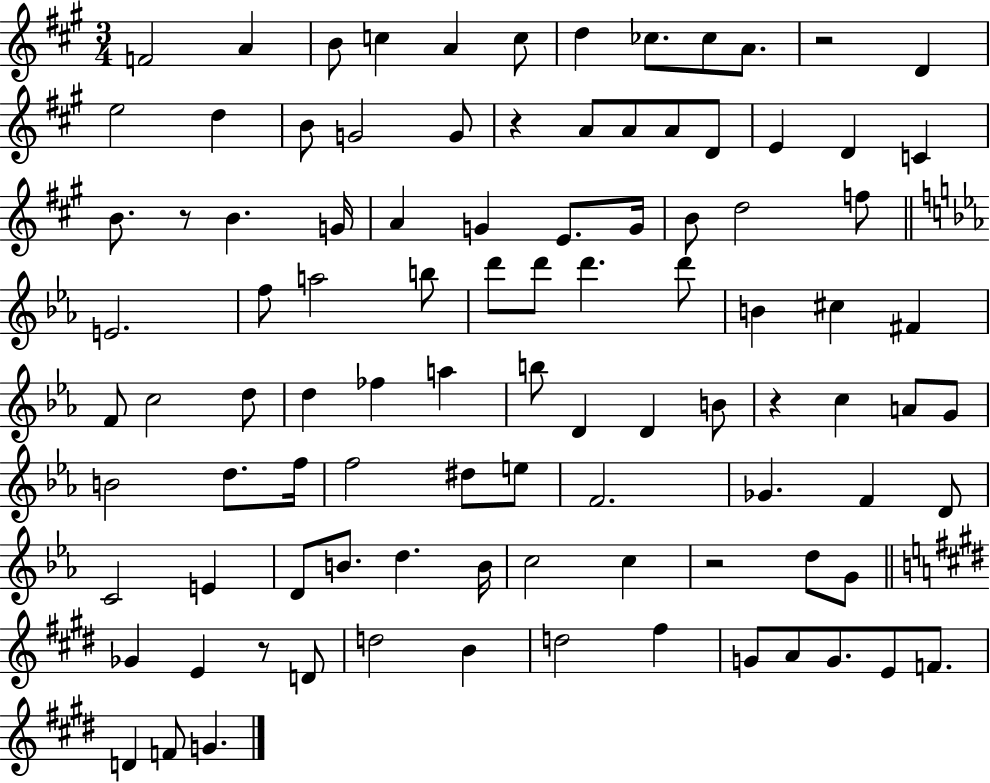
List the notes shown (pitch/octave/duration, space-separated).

F4/h A4/q B4/e C5/q A4/q C5/e D5/q Cb5/e. Cb5/e A4/e. R/h D4/q E5/h D5/q B4/e G4/h G4/e R/q A4/e A4/e A4/e D4/e E4/q D4/q C4/q B4/e. R/e B4/q. G4/s A4/q G4/q E4/e. G4/s B4/e D5/h F5/e E4/h. F5/e A5/h B5/e D6/e D6/e D6/q. D6/e B4/q C#5/q F#4/q F4/e C5/h D5/e D5/q Fb5/q A5/q B5/e D4/q D4/q B4/e R/q C5/q A4/e G4/e B4/h D5/e. F5/s F5/h D#5/e E5/e F4/h. Gb4/q. F4/q D4/e C4/h E4/q D4/e B4/e. D5/q. B4/s C5/h C5/q R/h D5/e G4/e Gb4/q E4/q R/e D4/e D5/h B4/q D5/h F#5/q G4/e A4/e G4/e. E4/e F4/e. D4/q F4/e G4/q.